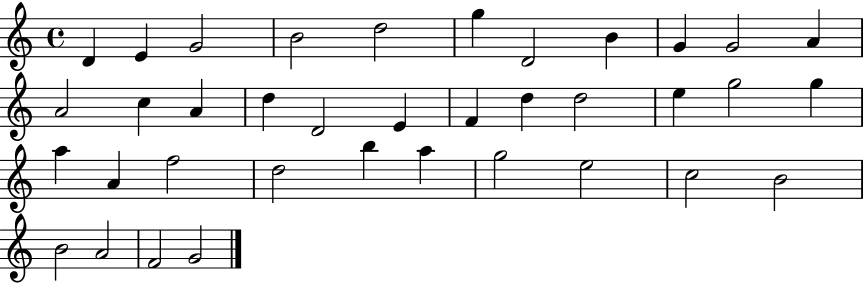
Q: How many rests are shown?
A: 0